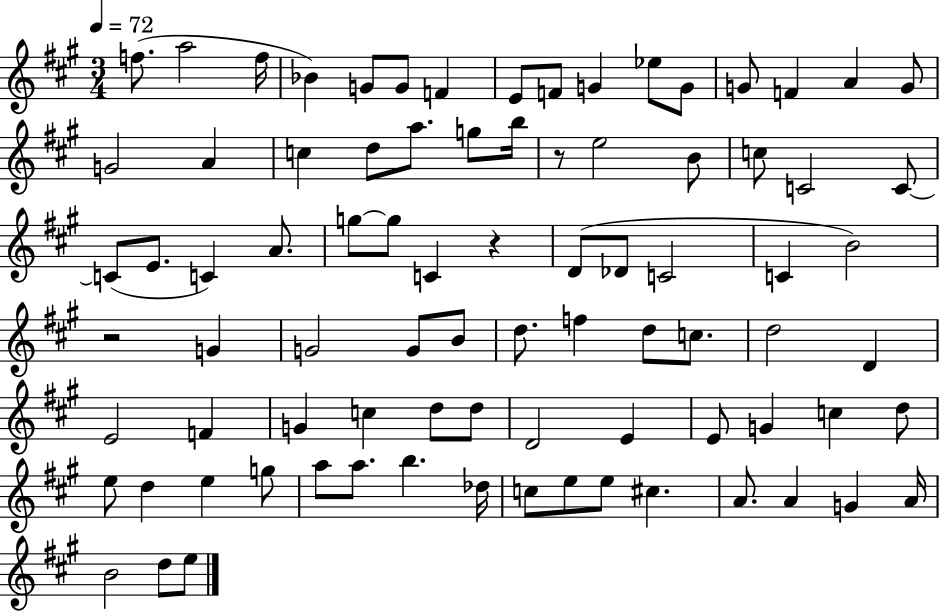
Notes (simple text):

F5/e. A5/h F5/s Bb4/q G4/e G4/e F4/q E4/e F4/e G4/q Eb5/e G4/e G4/e F4/q A4/q G4/e G4/h A4/q C5/q D5/e A5/e. G5/e B5/s R/e E5/h B4/e C5/e C4/h C4/e C4/e E4/e. C4/q A4/e. G5/e G5/e C4/q R/q D4/e Db4/e C4/h C4/q B4/h R/h G4/q G4/h G4/e B4/e D5/e. F5/q D5/e C5/e. D5/h D4/q E4/h F4/q G4/q C5/q D5/e D5/e D4/h E4/q E4/e G4/q C5/q D5/e E5/e D5/q E5/q G5/e A5/e A5/e. B5/q. Db5/s C5/e E5/e E5/e C#5/q. A4/e. A4/q G4/q A4/s B4/h D5/e E5/e